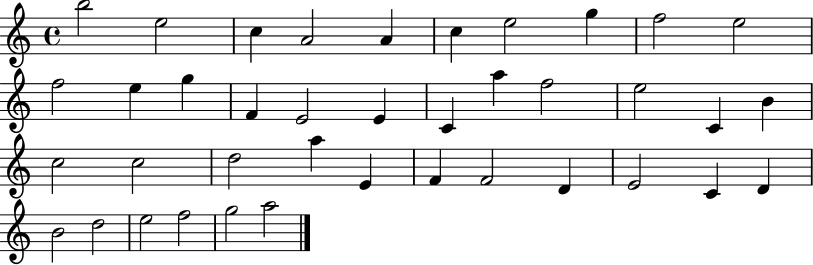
X:1
T:
M:C
L:1/8
K:C
b4 e4 | c2 A4 A2 | c2 e4 g2 | f4 e4 |
f4 e2 g2 | F2 E4 E2 | C2 a2 f4 | e4 C2 B2 |
c4 c4 | d4 a2 E2 | F2 F4 D2 | E4 C2 D2 |
B4 d4 | e4 f4 | g4 a4 |]